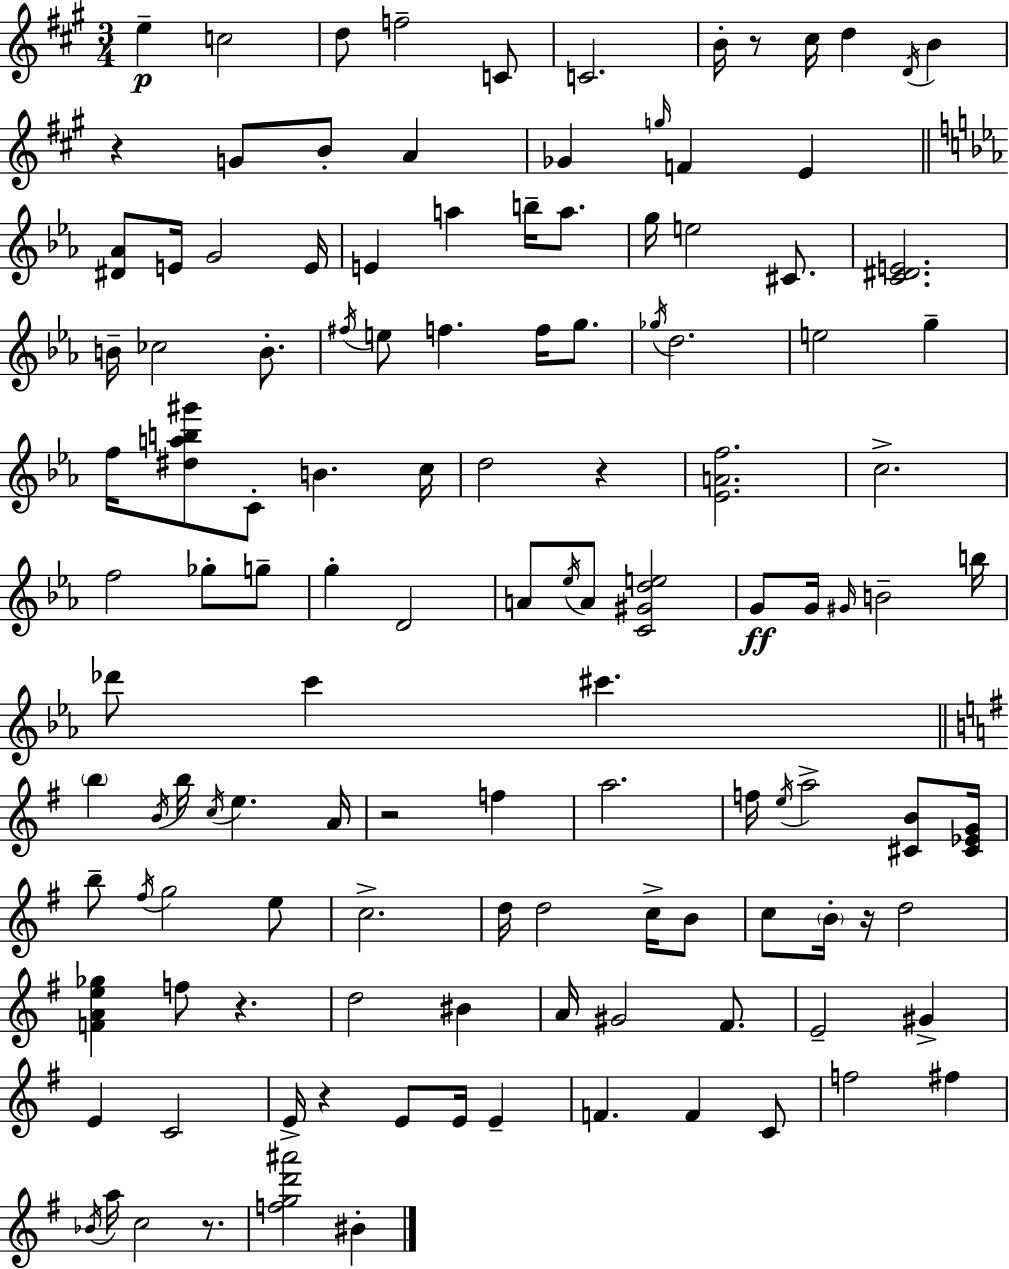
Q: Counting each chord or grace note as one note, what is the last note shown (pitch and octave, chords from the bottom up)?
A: B#4